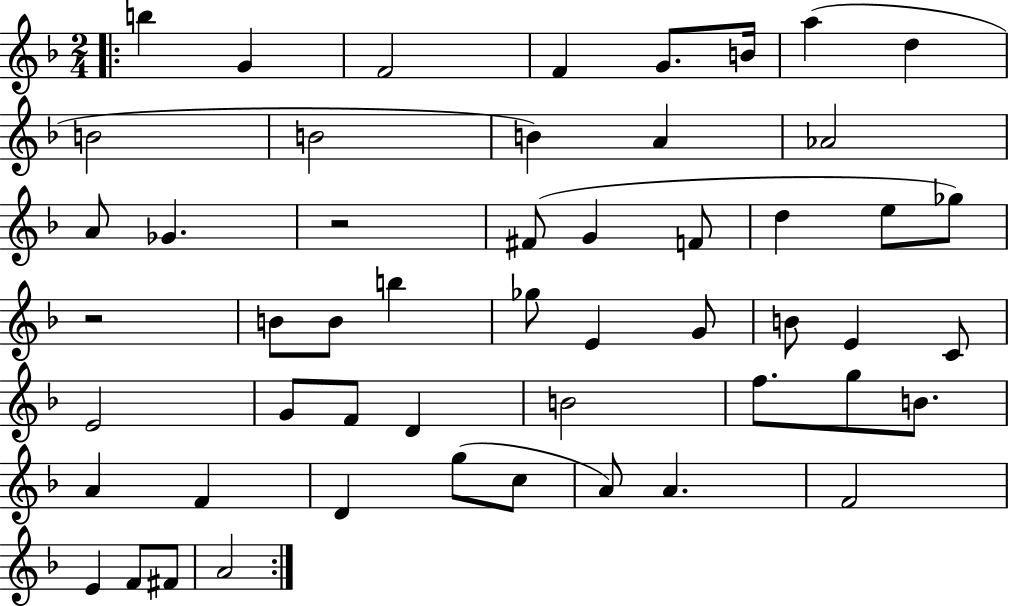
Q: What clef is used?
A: treble